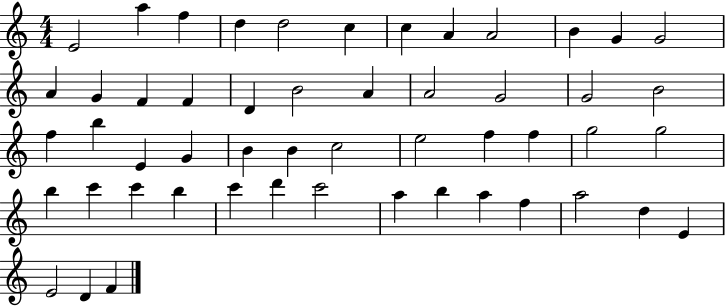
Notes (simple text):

E4/h A5/q F5/q D5/q D5/h C5/q C5/q A4/q A4/h B4/q G4/q G4/h A4/q G4/q F4/q F4/q D4/q B4/h A4/q A4/h G4/h G4/h B4/h F5/q B5/q E4/q G4/q B4/q B4/q C5/h E5/h F5/q F5/q G5/h G5/h B5/q C6/q C6/q B5/q C6/q D6/q C6/h A5/q B5/q A5/q F5/q A5/h D5/q E4/q E4/h D4/q F4/q